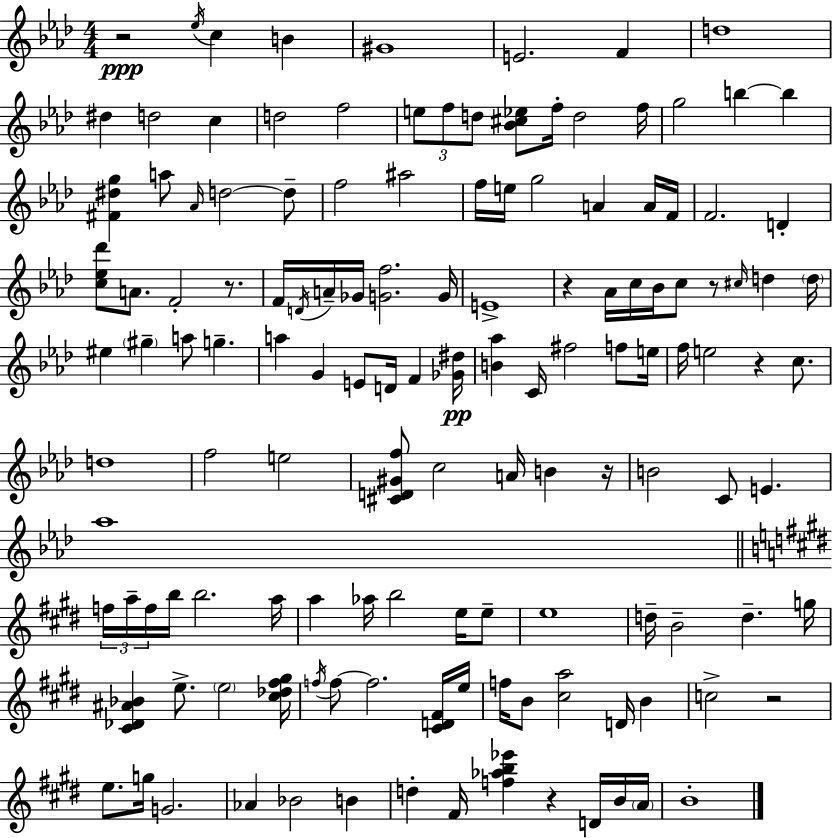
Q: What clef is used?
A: treble